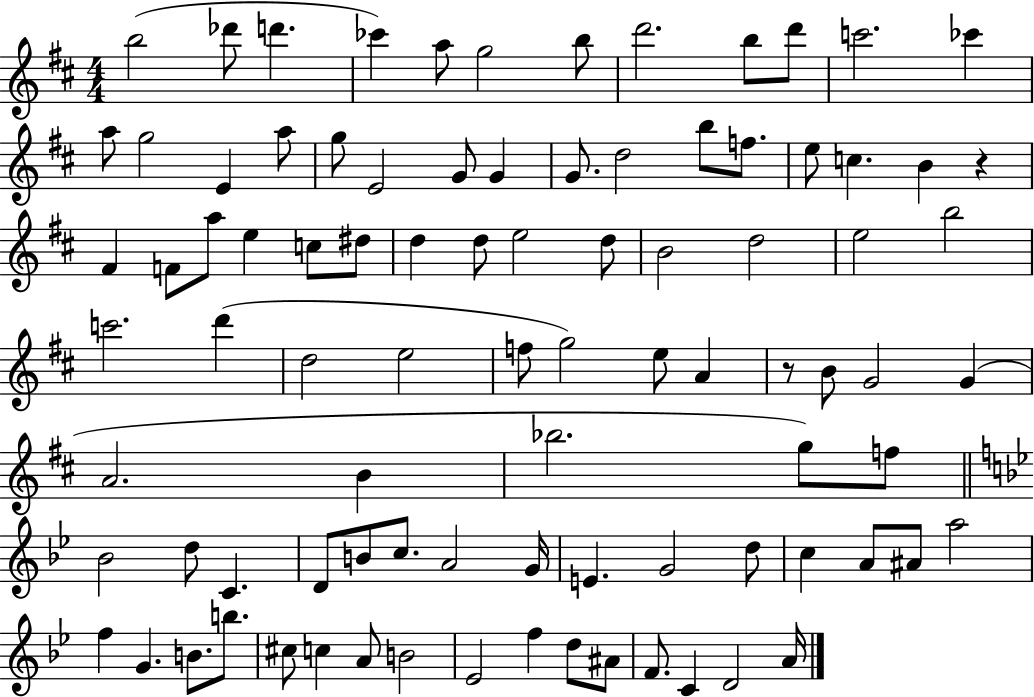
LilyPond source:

{
  \clef treble
  \numericTimeSignature
  \time 4/4
  \key d \major
  b''2( des'''8 d'''4. | ces'''4) a''8 g''2 b''8 | d'''2. b''8 d'''8 | c'''2. ces'''4 | \break a''8 g''2 e'4 a''8 | g''8 e'2 g'8 g'4 | g'8. d''2 b''8 f''8. | e''8 c''4. b'4 r4 | \break fis'4 f'8 a''8 e''4 c''8 dis''8 | d''4 d''8 e''2 d''8 | b'2 d''2 | e''2 b''2 | \break c'''2. d'''4( | d''2 e''2 | f''8 g''2) e''8 a'4 | r8 b'8 g'2 g'4( | \break a'2. b'4 | bes''2. g''8) f''8 | \bar "||" \break \key bes \major bes'2 d''8 c'4. | d'8 b'8 c''8. a'2 g'16 | e'4. g'2 d''8 | c''4 a'8 ais'8 a''2 | \break f''4 g'4. b'8. b''8. | cis''8 c''4 a'8 b'2 | ees'2 f''4 d''8 ais'8 | f'8. c'4 d'2 a'16 | \break \bar "|."
}